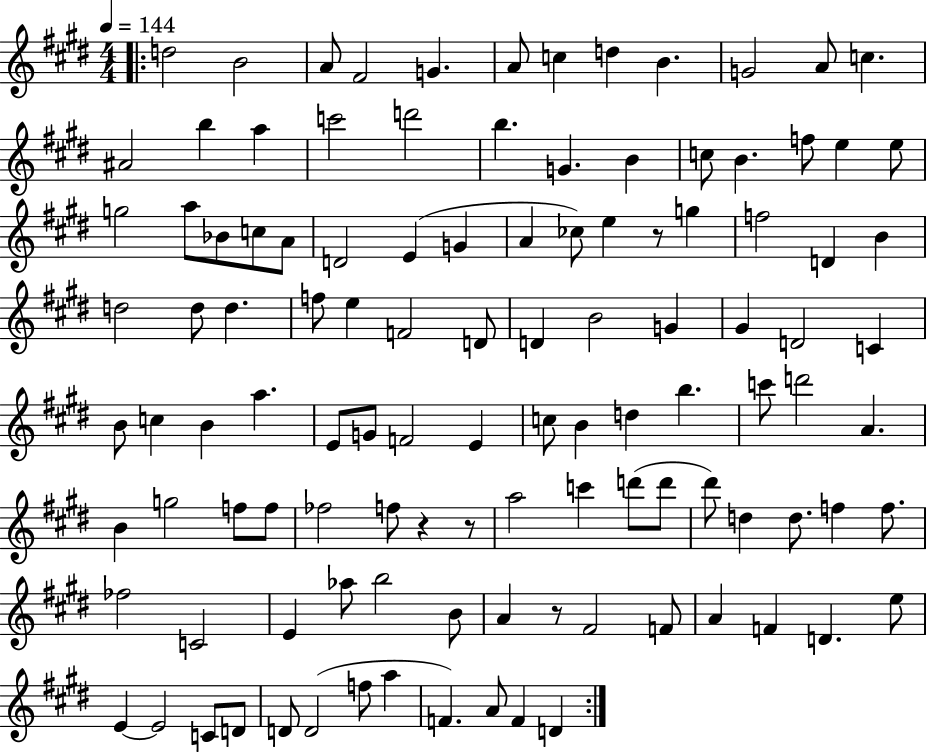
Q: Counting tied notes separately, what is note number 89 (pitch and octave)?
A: B4